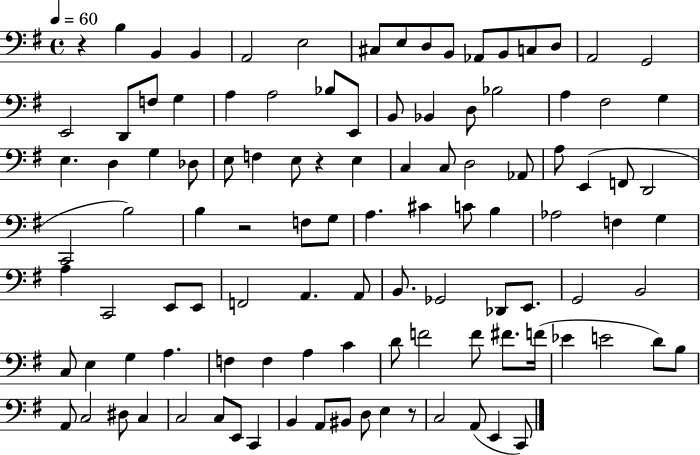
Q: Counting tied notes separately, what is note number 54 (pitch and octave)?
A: C4